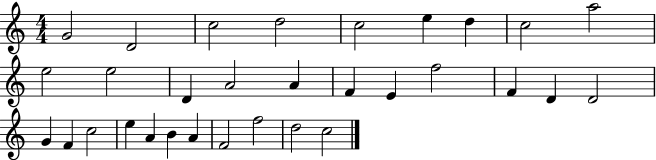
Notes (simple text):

G4/h D4/h C5/h D5/h C5/h E5/q D5/q C5/h A5/h E5/h E5/h D4/q A4/h A4/q F4/q E4/q F5/h F4/q D4/q D4/h G4/q F4/q C5/h E5/q A4/q B4/q A4/q F4/h F5/h D5/h C5/h